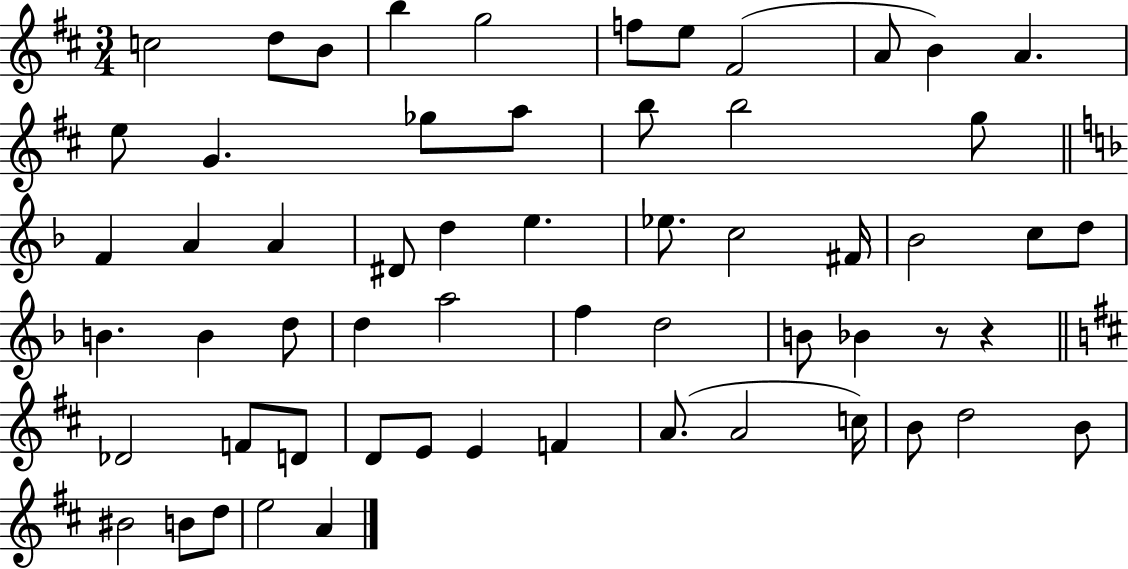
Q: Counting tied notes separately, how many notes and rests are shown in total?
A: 59